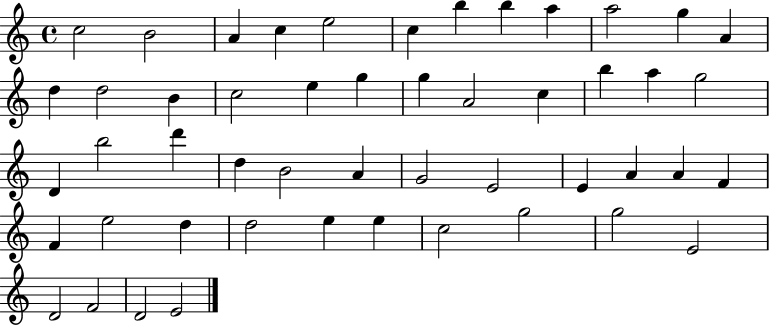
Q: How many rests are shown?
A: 0